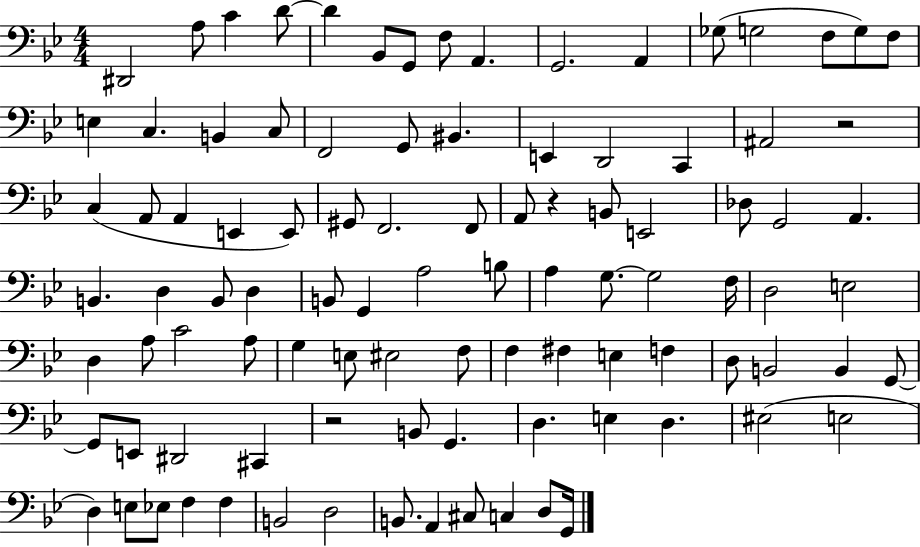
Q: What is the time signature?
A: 4/4